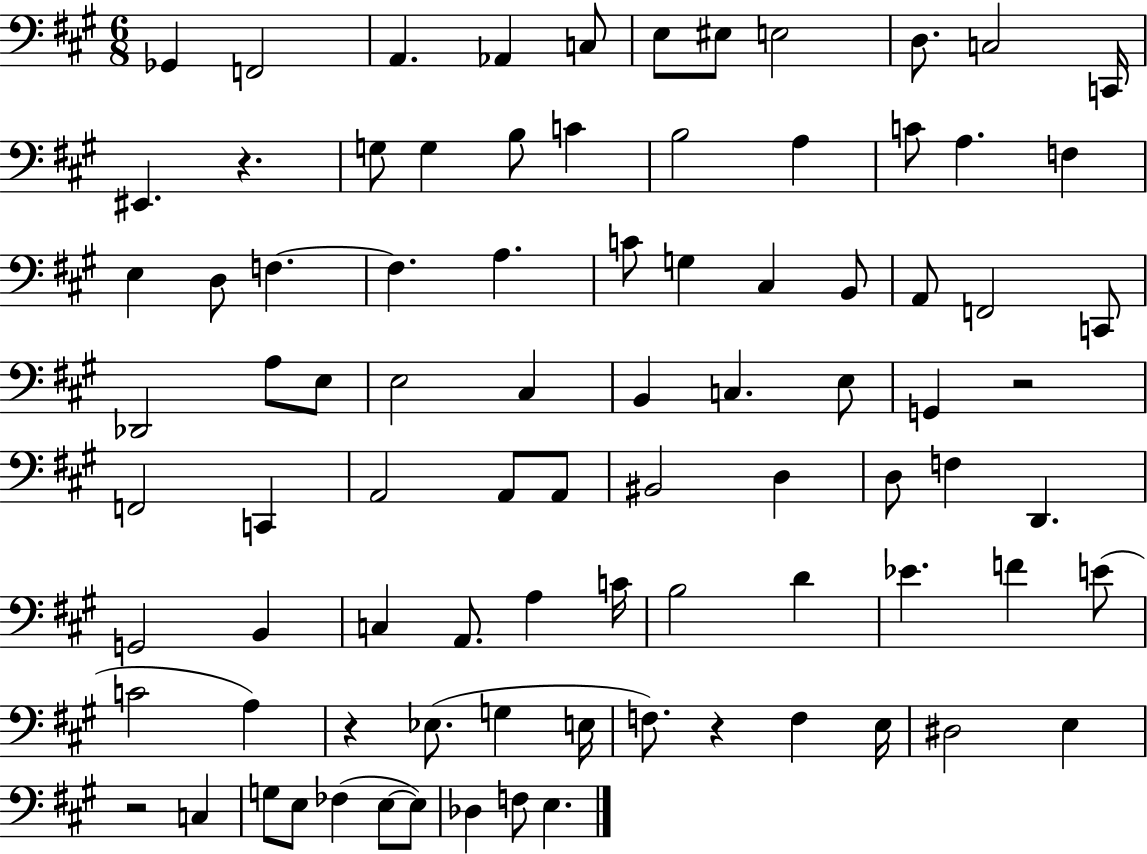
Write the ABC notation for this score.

X:1
T:
M:6/8
L:1/8
K:A clef=bass
_G,,2 =F,,4 | A,,3 _A,,2 =C, | E, ^E, =E,4 | D,3/2 =C,4 =C,,/2 |
^E,,3 z3 | =G, =G,2 B, =C2 | B,4 A,2 | =C A,3 =F,2 |
E,2 D, =F,3- | =F,3 A,3 | =C =G,2 ^C,2 B,, | A,, =F,,4 =C,, |
_D,,4 A, E, | E,4 C,2 | B,,2 =C,3 E, | =G,,2 z4 |
=F,,4 =C,,2 | A,,4 A,, A,, | ^B,,4 D,2 | D, =F,2 D,,3 |
=G,,4 B,,2 | =C,2 A,,3/2 A,2 =C/2 | B,4 D2 | _E3 =F2 (=E |
=C4 A,2) | z2 (_E,3/2 =G,2 =E,/2 | =F,3/2) z2 =F,2 E,/2 | ^D,4 E,2 |
z4 =C,2 | =G, E, (_F,2 E,- E,) | _D,2 =F, E,3 |]